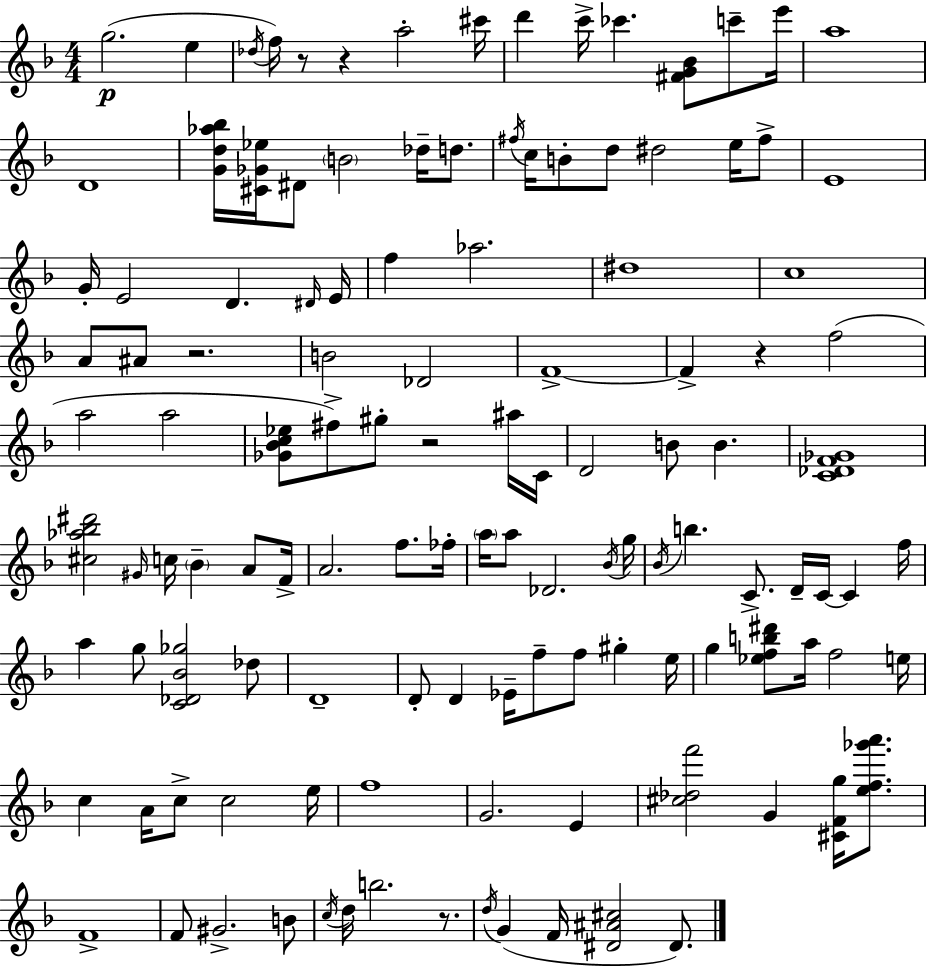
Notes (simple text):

G5/h. E5/q {Db5/s} F5/s R/e R/q A5/h C#6/s D6/q C6/s Cb6/q. [F#4,G4,Bb4]/e C6/e E6/s A5/w D4/w [G4,D5,Ab5,Bb5]/s [C#4,Gb4,Eb5]/s D#4/e B4/h Db5/s D5/e. {F#5/s} C5/s B4/e D5/e D#5/h E5/s F#5/e E4/w G4/s E4/h D4/q. {D#4/s} E4/s F5/q Ab5/h. D#5/w C5/w A4/e A#4/e R/h. B4/h Db4/h F4/w F4/q R/q F5/h A5/h A5/h [Gb4,Bb4,C5,Eb5]/e F#5/e G#5/e R/h A#5/s C4/s D4/h B4/e B4/q. [C4,Db4,F4,Gb4]/w [C#5,Ab5,Bb5,D#6]/h {G#4/s} C5/s Bb4/q A4/e F4/s A4/h. F5/e. Fb5/s A5/s A5/e Db4/h. {Bb4/s} G5/s {Bb4/s} B5/q. C4/e. D4/s C4/s C4/q F5/s A5/q G5/e [C4,Db4,Bb4,Gb5]/h Db5/e D4/w D4/e D4/q Eb4/s F5/e F5/e G#5/q E5/s G5/q [Eb5,F5,B5,D#6]/e A5/s F5/h E5/s C5/q A4/s C5/e C5/h E5/s F5/w G4/h. E4/q [C#5,Db5,F6]/h G4/q [C#4,F4,G5]/s [E5,F5,Gb6,A6]/e. F4/w F4/e G#4/h. B4/e {C5/s} D5/s B5/h. R/e. {D5/s} G4/q F4/s [D#4,A#4,C#5]/h D#4/e.